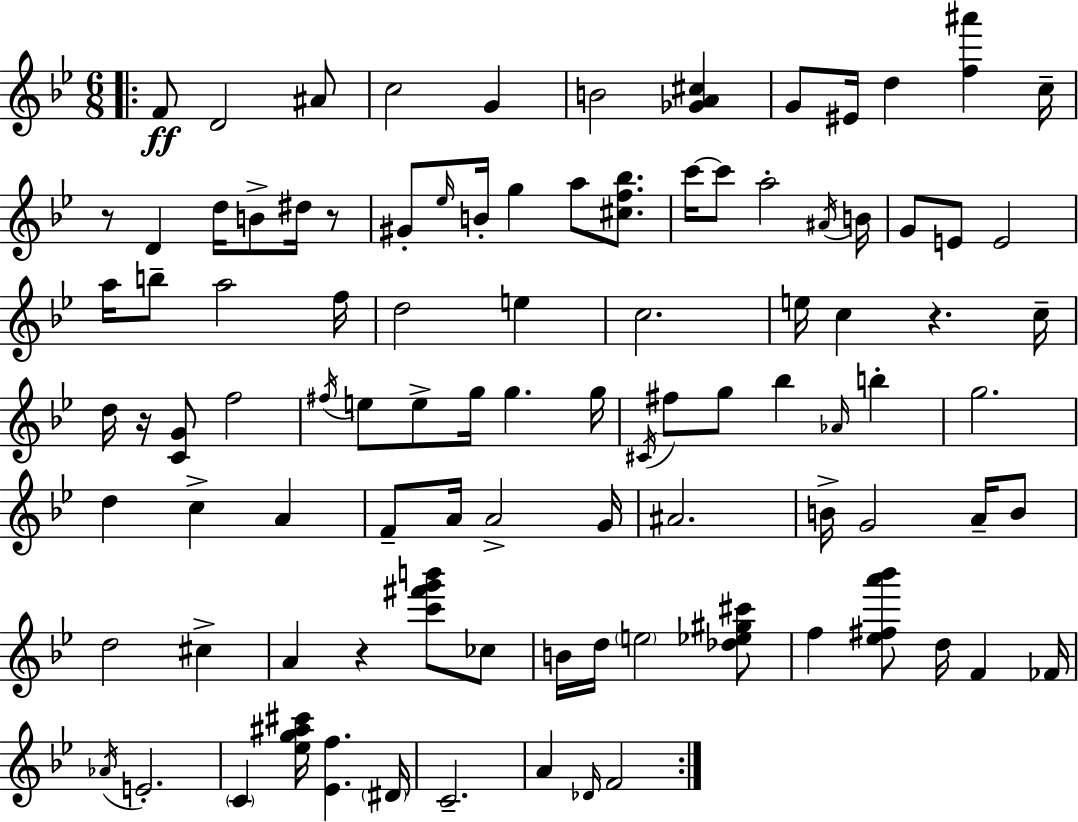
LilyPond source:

{
  \clef treble
  \numericTimeSignature
  \time 6/8
  \key bes \major
  \repeat volta 2 { \bar ".|:" f'8\ff d'2 ais'8 | c''2 g'4 | b'2 <ges' a' cis''>4 | g'8 eis'16 d''4 <f'' ais'''>4 c''16-- | \break r8 d'4 d''16 b'8-> dis''16 r8 | gis'8-. \grace { ees''16 } b'16-. g''4 a''8 <cis'' f'' bes''>8. | c'''16~ c'''8 a''2-. \acciaccatura { ais'16 } b'16 | g'8 e'8 e'2 | \break a''16 b''8-- a''2 f''16 | d''2 e''4 | c''2. | e''16 c''4 r4. c''16-- | \break d''16 r16 <c' g'>8 f''2 | \acciaccatura { fis''16 } e''8 e''8-> g''16 g''4. g''16 | \acciaccatura { cis'16 } fis''8 g''8 bes''4 \grace { aes'16 } b''4-. | g''2. | \break d''4 c''4-> a'4 | f'8-- a'16 a'2-> g'16 | ais'2. | b'16-> g'2 a'16-- b'8 | \break d''2 cis''4-> | a'4 r4 <c''' fis''' g''' b'''>8 ces''8 | b'16 d''16 \parenthesize e''2 <des'' ees'' gis'' cis'''>8 | f''4 <ees'' fis'' a''' bes'''>8 d''16 f'4 fes'16 | \break \acciaccatura { aes'16 } e'2.-. | \parenthesize c'4 <ees'' g'' ais'' cis'''>16 <ees' f''>4. \parenthesize dis'16 | c'2.-- | a'4 \grace { des'16 } f'2 | \break }
}